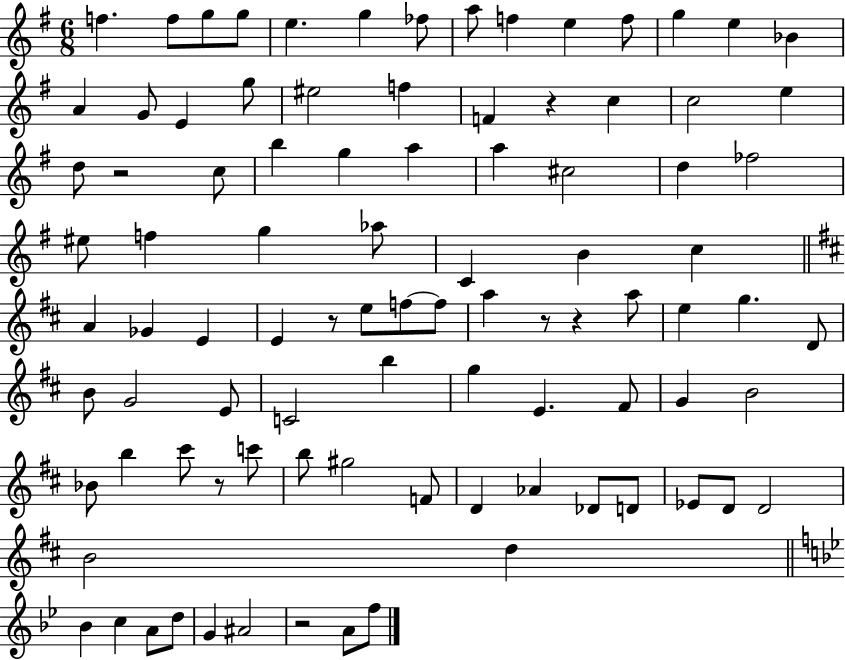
X:1
T:
M:6/8
L:1/8
K:G
=f3 =f g g | e3 g2 _f | a =f2 e2 =f | g2 e2 _B2 |
A2 G E2 g | ^e4 =f2 | =F2 z2 c2 | c4 e2 |
d z4 c | b2 g2 a2 | a2 ^c4 | d2 _f4 |
^e =f2 g2 _a | C2 B2 c2 ||
K:D
A2 _G2 E2 | E2 z e =f- =f | a2 z z2 a | e2 g3 D |
B G4 E | =C4 b2 | g2 E3 F | G2 B4 |
_B =b2 c' z =c' | b ^g4 =F | D2 _A2 _D =D | _E D D4 |
B4 d2 ||
K:Bb
B2 c2 A d | G2 ^A4 | z4 A f |]